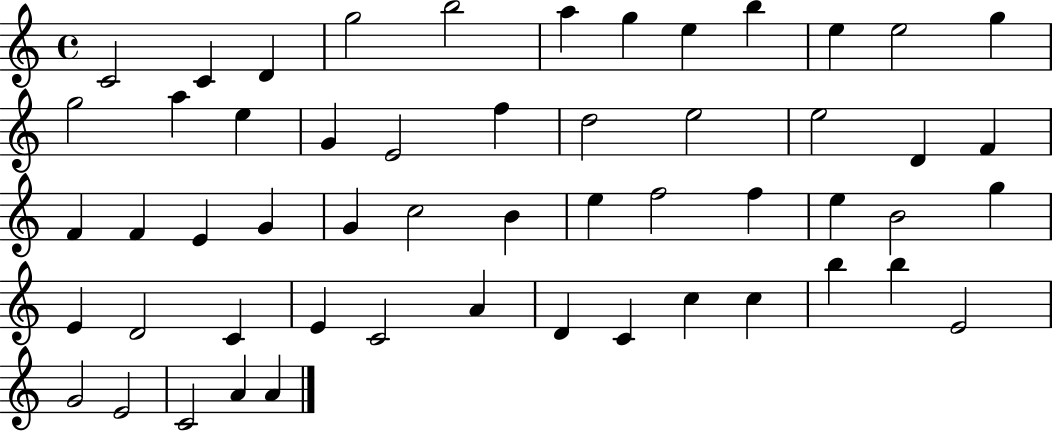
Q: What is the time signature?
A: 4/4